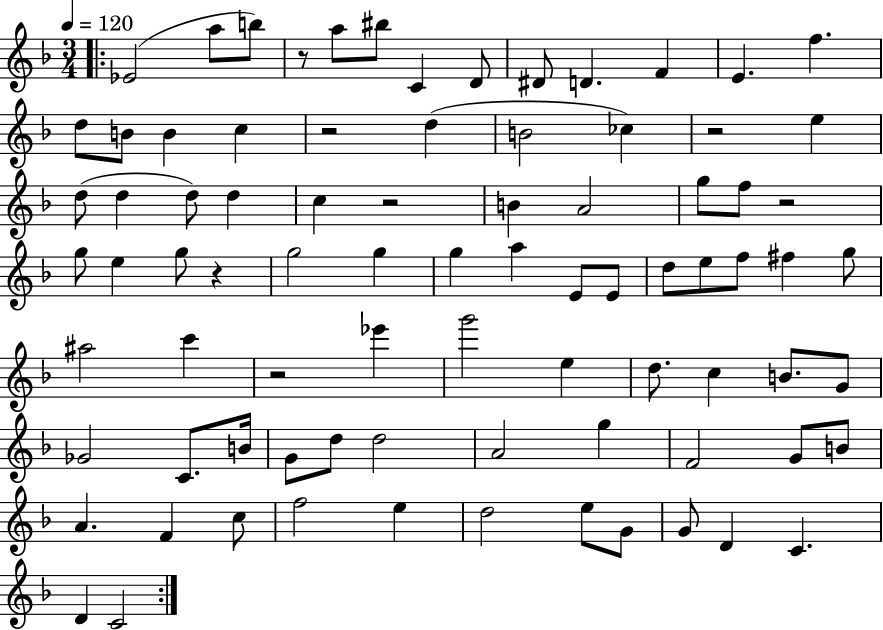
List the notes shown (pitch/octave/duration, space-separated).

Eb4/h A5/e B5/e R/e A5/e B#5/e C4/q D4/e D#4/e D4/q. F4/q E4/q. F5/q. D5/e B4/e B4/q C5/q R/h D5/q B4/h Cb5/q R/h E5/q D5/e D5/q D5/e D5/q C5/q R/h B4/q A4/h G5/e F5/e R/h G5/e E5/q G5/e R/q G5/h G5/q G5/q A5/q E4/e E4/e D5/e E5/e F5/e F#5/q G5/e A#5/h C6/q R/h Eb6/q G6/h E5/q D5/e. C5/q B4/e. G4/e Gb4/h C4/e. B4/s G4/e D5/e D5/h A4/h G5/q F4/h G4/e B4/e A4/q. F4/q C5/e F5/h E5/q D5/h E5/e G4/e G4/e D4/q C4/q. D4/q C4/h